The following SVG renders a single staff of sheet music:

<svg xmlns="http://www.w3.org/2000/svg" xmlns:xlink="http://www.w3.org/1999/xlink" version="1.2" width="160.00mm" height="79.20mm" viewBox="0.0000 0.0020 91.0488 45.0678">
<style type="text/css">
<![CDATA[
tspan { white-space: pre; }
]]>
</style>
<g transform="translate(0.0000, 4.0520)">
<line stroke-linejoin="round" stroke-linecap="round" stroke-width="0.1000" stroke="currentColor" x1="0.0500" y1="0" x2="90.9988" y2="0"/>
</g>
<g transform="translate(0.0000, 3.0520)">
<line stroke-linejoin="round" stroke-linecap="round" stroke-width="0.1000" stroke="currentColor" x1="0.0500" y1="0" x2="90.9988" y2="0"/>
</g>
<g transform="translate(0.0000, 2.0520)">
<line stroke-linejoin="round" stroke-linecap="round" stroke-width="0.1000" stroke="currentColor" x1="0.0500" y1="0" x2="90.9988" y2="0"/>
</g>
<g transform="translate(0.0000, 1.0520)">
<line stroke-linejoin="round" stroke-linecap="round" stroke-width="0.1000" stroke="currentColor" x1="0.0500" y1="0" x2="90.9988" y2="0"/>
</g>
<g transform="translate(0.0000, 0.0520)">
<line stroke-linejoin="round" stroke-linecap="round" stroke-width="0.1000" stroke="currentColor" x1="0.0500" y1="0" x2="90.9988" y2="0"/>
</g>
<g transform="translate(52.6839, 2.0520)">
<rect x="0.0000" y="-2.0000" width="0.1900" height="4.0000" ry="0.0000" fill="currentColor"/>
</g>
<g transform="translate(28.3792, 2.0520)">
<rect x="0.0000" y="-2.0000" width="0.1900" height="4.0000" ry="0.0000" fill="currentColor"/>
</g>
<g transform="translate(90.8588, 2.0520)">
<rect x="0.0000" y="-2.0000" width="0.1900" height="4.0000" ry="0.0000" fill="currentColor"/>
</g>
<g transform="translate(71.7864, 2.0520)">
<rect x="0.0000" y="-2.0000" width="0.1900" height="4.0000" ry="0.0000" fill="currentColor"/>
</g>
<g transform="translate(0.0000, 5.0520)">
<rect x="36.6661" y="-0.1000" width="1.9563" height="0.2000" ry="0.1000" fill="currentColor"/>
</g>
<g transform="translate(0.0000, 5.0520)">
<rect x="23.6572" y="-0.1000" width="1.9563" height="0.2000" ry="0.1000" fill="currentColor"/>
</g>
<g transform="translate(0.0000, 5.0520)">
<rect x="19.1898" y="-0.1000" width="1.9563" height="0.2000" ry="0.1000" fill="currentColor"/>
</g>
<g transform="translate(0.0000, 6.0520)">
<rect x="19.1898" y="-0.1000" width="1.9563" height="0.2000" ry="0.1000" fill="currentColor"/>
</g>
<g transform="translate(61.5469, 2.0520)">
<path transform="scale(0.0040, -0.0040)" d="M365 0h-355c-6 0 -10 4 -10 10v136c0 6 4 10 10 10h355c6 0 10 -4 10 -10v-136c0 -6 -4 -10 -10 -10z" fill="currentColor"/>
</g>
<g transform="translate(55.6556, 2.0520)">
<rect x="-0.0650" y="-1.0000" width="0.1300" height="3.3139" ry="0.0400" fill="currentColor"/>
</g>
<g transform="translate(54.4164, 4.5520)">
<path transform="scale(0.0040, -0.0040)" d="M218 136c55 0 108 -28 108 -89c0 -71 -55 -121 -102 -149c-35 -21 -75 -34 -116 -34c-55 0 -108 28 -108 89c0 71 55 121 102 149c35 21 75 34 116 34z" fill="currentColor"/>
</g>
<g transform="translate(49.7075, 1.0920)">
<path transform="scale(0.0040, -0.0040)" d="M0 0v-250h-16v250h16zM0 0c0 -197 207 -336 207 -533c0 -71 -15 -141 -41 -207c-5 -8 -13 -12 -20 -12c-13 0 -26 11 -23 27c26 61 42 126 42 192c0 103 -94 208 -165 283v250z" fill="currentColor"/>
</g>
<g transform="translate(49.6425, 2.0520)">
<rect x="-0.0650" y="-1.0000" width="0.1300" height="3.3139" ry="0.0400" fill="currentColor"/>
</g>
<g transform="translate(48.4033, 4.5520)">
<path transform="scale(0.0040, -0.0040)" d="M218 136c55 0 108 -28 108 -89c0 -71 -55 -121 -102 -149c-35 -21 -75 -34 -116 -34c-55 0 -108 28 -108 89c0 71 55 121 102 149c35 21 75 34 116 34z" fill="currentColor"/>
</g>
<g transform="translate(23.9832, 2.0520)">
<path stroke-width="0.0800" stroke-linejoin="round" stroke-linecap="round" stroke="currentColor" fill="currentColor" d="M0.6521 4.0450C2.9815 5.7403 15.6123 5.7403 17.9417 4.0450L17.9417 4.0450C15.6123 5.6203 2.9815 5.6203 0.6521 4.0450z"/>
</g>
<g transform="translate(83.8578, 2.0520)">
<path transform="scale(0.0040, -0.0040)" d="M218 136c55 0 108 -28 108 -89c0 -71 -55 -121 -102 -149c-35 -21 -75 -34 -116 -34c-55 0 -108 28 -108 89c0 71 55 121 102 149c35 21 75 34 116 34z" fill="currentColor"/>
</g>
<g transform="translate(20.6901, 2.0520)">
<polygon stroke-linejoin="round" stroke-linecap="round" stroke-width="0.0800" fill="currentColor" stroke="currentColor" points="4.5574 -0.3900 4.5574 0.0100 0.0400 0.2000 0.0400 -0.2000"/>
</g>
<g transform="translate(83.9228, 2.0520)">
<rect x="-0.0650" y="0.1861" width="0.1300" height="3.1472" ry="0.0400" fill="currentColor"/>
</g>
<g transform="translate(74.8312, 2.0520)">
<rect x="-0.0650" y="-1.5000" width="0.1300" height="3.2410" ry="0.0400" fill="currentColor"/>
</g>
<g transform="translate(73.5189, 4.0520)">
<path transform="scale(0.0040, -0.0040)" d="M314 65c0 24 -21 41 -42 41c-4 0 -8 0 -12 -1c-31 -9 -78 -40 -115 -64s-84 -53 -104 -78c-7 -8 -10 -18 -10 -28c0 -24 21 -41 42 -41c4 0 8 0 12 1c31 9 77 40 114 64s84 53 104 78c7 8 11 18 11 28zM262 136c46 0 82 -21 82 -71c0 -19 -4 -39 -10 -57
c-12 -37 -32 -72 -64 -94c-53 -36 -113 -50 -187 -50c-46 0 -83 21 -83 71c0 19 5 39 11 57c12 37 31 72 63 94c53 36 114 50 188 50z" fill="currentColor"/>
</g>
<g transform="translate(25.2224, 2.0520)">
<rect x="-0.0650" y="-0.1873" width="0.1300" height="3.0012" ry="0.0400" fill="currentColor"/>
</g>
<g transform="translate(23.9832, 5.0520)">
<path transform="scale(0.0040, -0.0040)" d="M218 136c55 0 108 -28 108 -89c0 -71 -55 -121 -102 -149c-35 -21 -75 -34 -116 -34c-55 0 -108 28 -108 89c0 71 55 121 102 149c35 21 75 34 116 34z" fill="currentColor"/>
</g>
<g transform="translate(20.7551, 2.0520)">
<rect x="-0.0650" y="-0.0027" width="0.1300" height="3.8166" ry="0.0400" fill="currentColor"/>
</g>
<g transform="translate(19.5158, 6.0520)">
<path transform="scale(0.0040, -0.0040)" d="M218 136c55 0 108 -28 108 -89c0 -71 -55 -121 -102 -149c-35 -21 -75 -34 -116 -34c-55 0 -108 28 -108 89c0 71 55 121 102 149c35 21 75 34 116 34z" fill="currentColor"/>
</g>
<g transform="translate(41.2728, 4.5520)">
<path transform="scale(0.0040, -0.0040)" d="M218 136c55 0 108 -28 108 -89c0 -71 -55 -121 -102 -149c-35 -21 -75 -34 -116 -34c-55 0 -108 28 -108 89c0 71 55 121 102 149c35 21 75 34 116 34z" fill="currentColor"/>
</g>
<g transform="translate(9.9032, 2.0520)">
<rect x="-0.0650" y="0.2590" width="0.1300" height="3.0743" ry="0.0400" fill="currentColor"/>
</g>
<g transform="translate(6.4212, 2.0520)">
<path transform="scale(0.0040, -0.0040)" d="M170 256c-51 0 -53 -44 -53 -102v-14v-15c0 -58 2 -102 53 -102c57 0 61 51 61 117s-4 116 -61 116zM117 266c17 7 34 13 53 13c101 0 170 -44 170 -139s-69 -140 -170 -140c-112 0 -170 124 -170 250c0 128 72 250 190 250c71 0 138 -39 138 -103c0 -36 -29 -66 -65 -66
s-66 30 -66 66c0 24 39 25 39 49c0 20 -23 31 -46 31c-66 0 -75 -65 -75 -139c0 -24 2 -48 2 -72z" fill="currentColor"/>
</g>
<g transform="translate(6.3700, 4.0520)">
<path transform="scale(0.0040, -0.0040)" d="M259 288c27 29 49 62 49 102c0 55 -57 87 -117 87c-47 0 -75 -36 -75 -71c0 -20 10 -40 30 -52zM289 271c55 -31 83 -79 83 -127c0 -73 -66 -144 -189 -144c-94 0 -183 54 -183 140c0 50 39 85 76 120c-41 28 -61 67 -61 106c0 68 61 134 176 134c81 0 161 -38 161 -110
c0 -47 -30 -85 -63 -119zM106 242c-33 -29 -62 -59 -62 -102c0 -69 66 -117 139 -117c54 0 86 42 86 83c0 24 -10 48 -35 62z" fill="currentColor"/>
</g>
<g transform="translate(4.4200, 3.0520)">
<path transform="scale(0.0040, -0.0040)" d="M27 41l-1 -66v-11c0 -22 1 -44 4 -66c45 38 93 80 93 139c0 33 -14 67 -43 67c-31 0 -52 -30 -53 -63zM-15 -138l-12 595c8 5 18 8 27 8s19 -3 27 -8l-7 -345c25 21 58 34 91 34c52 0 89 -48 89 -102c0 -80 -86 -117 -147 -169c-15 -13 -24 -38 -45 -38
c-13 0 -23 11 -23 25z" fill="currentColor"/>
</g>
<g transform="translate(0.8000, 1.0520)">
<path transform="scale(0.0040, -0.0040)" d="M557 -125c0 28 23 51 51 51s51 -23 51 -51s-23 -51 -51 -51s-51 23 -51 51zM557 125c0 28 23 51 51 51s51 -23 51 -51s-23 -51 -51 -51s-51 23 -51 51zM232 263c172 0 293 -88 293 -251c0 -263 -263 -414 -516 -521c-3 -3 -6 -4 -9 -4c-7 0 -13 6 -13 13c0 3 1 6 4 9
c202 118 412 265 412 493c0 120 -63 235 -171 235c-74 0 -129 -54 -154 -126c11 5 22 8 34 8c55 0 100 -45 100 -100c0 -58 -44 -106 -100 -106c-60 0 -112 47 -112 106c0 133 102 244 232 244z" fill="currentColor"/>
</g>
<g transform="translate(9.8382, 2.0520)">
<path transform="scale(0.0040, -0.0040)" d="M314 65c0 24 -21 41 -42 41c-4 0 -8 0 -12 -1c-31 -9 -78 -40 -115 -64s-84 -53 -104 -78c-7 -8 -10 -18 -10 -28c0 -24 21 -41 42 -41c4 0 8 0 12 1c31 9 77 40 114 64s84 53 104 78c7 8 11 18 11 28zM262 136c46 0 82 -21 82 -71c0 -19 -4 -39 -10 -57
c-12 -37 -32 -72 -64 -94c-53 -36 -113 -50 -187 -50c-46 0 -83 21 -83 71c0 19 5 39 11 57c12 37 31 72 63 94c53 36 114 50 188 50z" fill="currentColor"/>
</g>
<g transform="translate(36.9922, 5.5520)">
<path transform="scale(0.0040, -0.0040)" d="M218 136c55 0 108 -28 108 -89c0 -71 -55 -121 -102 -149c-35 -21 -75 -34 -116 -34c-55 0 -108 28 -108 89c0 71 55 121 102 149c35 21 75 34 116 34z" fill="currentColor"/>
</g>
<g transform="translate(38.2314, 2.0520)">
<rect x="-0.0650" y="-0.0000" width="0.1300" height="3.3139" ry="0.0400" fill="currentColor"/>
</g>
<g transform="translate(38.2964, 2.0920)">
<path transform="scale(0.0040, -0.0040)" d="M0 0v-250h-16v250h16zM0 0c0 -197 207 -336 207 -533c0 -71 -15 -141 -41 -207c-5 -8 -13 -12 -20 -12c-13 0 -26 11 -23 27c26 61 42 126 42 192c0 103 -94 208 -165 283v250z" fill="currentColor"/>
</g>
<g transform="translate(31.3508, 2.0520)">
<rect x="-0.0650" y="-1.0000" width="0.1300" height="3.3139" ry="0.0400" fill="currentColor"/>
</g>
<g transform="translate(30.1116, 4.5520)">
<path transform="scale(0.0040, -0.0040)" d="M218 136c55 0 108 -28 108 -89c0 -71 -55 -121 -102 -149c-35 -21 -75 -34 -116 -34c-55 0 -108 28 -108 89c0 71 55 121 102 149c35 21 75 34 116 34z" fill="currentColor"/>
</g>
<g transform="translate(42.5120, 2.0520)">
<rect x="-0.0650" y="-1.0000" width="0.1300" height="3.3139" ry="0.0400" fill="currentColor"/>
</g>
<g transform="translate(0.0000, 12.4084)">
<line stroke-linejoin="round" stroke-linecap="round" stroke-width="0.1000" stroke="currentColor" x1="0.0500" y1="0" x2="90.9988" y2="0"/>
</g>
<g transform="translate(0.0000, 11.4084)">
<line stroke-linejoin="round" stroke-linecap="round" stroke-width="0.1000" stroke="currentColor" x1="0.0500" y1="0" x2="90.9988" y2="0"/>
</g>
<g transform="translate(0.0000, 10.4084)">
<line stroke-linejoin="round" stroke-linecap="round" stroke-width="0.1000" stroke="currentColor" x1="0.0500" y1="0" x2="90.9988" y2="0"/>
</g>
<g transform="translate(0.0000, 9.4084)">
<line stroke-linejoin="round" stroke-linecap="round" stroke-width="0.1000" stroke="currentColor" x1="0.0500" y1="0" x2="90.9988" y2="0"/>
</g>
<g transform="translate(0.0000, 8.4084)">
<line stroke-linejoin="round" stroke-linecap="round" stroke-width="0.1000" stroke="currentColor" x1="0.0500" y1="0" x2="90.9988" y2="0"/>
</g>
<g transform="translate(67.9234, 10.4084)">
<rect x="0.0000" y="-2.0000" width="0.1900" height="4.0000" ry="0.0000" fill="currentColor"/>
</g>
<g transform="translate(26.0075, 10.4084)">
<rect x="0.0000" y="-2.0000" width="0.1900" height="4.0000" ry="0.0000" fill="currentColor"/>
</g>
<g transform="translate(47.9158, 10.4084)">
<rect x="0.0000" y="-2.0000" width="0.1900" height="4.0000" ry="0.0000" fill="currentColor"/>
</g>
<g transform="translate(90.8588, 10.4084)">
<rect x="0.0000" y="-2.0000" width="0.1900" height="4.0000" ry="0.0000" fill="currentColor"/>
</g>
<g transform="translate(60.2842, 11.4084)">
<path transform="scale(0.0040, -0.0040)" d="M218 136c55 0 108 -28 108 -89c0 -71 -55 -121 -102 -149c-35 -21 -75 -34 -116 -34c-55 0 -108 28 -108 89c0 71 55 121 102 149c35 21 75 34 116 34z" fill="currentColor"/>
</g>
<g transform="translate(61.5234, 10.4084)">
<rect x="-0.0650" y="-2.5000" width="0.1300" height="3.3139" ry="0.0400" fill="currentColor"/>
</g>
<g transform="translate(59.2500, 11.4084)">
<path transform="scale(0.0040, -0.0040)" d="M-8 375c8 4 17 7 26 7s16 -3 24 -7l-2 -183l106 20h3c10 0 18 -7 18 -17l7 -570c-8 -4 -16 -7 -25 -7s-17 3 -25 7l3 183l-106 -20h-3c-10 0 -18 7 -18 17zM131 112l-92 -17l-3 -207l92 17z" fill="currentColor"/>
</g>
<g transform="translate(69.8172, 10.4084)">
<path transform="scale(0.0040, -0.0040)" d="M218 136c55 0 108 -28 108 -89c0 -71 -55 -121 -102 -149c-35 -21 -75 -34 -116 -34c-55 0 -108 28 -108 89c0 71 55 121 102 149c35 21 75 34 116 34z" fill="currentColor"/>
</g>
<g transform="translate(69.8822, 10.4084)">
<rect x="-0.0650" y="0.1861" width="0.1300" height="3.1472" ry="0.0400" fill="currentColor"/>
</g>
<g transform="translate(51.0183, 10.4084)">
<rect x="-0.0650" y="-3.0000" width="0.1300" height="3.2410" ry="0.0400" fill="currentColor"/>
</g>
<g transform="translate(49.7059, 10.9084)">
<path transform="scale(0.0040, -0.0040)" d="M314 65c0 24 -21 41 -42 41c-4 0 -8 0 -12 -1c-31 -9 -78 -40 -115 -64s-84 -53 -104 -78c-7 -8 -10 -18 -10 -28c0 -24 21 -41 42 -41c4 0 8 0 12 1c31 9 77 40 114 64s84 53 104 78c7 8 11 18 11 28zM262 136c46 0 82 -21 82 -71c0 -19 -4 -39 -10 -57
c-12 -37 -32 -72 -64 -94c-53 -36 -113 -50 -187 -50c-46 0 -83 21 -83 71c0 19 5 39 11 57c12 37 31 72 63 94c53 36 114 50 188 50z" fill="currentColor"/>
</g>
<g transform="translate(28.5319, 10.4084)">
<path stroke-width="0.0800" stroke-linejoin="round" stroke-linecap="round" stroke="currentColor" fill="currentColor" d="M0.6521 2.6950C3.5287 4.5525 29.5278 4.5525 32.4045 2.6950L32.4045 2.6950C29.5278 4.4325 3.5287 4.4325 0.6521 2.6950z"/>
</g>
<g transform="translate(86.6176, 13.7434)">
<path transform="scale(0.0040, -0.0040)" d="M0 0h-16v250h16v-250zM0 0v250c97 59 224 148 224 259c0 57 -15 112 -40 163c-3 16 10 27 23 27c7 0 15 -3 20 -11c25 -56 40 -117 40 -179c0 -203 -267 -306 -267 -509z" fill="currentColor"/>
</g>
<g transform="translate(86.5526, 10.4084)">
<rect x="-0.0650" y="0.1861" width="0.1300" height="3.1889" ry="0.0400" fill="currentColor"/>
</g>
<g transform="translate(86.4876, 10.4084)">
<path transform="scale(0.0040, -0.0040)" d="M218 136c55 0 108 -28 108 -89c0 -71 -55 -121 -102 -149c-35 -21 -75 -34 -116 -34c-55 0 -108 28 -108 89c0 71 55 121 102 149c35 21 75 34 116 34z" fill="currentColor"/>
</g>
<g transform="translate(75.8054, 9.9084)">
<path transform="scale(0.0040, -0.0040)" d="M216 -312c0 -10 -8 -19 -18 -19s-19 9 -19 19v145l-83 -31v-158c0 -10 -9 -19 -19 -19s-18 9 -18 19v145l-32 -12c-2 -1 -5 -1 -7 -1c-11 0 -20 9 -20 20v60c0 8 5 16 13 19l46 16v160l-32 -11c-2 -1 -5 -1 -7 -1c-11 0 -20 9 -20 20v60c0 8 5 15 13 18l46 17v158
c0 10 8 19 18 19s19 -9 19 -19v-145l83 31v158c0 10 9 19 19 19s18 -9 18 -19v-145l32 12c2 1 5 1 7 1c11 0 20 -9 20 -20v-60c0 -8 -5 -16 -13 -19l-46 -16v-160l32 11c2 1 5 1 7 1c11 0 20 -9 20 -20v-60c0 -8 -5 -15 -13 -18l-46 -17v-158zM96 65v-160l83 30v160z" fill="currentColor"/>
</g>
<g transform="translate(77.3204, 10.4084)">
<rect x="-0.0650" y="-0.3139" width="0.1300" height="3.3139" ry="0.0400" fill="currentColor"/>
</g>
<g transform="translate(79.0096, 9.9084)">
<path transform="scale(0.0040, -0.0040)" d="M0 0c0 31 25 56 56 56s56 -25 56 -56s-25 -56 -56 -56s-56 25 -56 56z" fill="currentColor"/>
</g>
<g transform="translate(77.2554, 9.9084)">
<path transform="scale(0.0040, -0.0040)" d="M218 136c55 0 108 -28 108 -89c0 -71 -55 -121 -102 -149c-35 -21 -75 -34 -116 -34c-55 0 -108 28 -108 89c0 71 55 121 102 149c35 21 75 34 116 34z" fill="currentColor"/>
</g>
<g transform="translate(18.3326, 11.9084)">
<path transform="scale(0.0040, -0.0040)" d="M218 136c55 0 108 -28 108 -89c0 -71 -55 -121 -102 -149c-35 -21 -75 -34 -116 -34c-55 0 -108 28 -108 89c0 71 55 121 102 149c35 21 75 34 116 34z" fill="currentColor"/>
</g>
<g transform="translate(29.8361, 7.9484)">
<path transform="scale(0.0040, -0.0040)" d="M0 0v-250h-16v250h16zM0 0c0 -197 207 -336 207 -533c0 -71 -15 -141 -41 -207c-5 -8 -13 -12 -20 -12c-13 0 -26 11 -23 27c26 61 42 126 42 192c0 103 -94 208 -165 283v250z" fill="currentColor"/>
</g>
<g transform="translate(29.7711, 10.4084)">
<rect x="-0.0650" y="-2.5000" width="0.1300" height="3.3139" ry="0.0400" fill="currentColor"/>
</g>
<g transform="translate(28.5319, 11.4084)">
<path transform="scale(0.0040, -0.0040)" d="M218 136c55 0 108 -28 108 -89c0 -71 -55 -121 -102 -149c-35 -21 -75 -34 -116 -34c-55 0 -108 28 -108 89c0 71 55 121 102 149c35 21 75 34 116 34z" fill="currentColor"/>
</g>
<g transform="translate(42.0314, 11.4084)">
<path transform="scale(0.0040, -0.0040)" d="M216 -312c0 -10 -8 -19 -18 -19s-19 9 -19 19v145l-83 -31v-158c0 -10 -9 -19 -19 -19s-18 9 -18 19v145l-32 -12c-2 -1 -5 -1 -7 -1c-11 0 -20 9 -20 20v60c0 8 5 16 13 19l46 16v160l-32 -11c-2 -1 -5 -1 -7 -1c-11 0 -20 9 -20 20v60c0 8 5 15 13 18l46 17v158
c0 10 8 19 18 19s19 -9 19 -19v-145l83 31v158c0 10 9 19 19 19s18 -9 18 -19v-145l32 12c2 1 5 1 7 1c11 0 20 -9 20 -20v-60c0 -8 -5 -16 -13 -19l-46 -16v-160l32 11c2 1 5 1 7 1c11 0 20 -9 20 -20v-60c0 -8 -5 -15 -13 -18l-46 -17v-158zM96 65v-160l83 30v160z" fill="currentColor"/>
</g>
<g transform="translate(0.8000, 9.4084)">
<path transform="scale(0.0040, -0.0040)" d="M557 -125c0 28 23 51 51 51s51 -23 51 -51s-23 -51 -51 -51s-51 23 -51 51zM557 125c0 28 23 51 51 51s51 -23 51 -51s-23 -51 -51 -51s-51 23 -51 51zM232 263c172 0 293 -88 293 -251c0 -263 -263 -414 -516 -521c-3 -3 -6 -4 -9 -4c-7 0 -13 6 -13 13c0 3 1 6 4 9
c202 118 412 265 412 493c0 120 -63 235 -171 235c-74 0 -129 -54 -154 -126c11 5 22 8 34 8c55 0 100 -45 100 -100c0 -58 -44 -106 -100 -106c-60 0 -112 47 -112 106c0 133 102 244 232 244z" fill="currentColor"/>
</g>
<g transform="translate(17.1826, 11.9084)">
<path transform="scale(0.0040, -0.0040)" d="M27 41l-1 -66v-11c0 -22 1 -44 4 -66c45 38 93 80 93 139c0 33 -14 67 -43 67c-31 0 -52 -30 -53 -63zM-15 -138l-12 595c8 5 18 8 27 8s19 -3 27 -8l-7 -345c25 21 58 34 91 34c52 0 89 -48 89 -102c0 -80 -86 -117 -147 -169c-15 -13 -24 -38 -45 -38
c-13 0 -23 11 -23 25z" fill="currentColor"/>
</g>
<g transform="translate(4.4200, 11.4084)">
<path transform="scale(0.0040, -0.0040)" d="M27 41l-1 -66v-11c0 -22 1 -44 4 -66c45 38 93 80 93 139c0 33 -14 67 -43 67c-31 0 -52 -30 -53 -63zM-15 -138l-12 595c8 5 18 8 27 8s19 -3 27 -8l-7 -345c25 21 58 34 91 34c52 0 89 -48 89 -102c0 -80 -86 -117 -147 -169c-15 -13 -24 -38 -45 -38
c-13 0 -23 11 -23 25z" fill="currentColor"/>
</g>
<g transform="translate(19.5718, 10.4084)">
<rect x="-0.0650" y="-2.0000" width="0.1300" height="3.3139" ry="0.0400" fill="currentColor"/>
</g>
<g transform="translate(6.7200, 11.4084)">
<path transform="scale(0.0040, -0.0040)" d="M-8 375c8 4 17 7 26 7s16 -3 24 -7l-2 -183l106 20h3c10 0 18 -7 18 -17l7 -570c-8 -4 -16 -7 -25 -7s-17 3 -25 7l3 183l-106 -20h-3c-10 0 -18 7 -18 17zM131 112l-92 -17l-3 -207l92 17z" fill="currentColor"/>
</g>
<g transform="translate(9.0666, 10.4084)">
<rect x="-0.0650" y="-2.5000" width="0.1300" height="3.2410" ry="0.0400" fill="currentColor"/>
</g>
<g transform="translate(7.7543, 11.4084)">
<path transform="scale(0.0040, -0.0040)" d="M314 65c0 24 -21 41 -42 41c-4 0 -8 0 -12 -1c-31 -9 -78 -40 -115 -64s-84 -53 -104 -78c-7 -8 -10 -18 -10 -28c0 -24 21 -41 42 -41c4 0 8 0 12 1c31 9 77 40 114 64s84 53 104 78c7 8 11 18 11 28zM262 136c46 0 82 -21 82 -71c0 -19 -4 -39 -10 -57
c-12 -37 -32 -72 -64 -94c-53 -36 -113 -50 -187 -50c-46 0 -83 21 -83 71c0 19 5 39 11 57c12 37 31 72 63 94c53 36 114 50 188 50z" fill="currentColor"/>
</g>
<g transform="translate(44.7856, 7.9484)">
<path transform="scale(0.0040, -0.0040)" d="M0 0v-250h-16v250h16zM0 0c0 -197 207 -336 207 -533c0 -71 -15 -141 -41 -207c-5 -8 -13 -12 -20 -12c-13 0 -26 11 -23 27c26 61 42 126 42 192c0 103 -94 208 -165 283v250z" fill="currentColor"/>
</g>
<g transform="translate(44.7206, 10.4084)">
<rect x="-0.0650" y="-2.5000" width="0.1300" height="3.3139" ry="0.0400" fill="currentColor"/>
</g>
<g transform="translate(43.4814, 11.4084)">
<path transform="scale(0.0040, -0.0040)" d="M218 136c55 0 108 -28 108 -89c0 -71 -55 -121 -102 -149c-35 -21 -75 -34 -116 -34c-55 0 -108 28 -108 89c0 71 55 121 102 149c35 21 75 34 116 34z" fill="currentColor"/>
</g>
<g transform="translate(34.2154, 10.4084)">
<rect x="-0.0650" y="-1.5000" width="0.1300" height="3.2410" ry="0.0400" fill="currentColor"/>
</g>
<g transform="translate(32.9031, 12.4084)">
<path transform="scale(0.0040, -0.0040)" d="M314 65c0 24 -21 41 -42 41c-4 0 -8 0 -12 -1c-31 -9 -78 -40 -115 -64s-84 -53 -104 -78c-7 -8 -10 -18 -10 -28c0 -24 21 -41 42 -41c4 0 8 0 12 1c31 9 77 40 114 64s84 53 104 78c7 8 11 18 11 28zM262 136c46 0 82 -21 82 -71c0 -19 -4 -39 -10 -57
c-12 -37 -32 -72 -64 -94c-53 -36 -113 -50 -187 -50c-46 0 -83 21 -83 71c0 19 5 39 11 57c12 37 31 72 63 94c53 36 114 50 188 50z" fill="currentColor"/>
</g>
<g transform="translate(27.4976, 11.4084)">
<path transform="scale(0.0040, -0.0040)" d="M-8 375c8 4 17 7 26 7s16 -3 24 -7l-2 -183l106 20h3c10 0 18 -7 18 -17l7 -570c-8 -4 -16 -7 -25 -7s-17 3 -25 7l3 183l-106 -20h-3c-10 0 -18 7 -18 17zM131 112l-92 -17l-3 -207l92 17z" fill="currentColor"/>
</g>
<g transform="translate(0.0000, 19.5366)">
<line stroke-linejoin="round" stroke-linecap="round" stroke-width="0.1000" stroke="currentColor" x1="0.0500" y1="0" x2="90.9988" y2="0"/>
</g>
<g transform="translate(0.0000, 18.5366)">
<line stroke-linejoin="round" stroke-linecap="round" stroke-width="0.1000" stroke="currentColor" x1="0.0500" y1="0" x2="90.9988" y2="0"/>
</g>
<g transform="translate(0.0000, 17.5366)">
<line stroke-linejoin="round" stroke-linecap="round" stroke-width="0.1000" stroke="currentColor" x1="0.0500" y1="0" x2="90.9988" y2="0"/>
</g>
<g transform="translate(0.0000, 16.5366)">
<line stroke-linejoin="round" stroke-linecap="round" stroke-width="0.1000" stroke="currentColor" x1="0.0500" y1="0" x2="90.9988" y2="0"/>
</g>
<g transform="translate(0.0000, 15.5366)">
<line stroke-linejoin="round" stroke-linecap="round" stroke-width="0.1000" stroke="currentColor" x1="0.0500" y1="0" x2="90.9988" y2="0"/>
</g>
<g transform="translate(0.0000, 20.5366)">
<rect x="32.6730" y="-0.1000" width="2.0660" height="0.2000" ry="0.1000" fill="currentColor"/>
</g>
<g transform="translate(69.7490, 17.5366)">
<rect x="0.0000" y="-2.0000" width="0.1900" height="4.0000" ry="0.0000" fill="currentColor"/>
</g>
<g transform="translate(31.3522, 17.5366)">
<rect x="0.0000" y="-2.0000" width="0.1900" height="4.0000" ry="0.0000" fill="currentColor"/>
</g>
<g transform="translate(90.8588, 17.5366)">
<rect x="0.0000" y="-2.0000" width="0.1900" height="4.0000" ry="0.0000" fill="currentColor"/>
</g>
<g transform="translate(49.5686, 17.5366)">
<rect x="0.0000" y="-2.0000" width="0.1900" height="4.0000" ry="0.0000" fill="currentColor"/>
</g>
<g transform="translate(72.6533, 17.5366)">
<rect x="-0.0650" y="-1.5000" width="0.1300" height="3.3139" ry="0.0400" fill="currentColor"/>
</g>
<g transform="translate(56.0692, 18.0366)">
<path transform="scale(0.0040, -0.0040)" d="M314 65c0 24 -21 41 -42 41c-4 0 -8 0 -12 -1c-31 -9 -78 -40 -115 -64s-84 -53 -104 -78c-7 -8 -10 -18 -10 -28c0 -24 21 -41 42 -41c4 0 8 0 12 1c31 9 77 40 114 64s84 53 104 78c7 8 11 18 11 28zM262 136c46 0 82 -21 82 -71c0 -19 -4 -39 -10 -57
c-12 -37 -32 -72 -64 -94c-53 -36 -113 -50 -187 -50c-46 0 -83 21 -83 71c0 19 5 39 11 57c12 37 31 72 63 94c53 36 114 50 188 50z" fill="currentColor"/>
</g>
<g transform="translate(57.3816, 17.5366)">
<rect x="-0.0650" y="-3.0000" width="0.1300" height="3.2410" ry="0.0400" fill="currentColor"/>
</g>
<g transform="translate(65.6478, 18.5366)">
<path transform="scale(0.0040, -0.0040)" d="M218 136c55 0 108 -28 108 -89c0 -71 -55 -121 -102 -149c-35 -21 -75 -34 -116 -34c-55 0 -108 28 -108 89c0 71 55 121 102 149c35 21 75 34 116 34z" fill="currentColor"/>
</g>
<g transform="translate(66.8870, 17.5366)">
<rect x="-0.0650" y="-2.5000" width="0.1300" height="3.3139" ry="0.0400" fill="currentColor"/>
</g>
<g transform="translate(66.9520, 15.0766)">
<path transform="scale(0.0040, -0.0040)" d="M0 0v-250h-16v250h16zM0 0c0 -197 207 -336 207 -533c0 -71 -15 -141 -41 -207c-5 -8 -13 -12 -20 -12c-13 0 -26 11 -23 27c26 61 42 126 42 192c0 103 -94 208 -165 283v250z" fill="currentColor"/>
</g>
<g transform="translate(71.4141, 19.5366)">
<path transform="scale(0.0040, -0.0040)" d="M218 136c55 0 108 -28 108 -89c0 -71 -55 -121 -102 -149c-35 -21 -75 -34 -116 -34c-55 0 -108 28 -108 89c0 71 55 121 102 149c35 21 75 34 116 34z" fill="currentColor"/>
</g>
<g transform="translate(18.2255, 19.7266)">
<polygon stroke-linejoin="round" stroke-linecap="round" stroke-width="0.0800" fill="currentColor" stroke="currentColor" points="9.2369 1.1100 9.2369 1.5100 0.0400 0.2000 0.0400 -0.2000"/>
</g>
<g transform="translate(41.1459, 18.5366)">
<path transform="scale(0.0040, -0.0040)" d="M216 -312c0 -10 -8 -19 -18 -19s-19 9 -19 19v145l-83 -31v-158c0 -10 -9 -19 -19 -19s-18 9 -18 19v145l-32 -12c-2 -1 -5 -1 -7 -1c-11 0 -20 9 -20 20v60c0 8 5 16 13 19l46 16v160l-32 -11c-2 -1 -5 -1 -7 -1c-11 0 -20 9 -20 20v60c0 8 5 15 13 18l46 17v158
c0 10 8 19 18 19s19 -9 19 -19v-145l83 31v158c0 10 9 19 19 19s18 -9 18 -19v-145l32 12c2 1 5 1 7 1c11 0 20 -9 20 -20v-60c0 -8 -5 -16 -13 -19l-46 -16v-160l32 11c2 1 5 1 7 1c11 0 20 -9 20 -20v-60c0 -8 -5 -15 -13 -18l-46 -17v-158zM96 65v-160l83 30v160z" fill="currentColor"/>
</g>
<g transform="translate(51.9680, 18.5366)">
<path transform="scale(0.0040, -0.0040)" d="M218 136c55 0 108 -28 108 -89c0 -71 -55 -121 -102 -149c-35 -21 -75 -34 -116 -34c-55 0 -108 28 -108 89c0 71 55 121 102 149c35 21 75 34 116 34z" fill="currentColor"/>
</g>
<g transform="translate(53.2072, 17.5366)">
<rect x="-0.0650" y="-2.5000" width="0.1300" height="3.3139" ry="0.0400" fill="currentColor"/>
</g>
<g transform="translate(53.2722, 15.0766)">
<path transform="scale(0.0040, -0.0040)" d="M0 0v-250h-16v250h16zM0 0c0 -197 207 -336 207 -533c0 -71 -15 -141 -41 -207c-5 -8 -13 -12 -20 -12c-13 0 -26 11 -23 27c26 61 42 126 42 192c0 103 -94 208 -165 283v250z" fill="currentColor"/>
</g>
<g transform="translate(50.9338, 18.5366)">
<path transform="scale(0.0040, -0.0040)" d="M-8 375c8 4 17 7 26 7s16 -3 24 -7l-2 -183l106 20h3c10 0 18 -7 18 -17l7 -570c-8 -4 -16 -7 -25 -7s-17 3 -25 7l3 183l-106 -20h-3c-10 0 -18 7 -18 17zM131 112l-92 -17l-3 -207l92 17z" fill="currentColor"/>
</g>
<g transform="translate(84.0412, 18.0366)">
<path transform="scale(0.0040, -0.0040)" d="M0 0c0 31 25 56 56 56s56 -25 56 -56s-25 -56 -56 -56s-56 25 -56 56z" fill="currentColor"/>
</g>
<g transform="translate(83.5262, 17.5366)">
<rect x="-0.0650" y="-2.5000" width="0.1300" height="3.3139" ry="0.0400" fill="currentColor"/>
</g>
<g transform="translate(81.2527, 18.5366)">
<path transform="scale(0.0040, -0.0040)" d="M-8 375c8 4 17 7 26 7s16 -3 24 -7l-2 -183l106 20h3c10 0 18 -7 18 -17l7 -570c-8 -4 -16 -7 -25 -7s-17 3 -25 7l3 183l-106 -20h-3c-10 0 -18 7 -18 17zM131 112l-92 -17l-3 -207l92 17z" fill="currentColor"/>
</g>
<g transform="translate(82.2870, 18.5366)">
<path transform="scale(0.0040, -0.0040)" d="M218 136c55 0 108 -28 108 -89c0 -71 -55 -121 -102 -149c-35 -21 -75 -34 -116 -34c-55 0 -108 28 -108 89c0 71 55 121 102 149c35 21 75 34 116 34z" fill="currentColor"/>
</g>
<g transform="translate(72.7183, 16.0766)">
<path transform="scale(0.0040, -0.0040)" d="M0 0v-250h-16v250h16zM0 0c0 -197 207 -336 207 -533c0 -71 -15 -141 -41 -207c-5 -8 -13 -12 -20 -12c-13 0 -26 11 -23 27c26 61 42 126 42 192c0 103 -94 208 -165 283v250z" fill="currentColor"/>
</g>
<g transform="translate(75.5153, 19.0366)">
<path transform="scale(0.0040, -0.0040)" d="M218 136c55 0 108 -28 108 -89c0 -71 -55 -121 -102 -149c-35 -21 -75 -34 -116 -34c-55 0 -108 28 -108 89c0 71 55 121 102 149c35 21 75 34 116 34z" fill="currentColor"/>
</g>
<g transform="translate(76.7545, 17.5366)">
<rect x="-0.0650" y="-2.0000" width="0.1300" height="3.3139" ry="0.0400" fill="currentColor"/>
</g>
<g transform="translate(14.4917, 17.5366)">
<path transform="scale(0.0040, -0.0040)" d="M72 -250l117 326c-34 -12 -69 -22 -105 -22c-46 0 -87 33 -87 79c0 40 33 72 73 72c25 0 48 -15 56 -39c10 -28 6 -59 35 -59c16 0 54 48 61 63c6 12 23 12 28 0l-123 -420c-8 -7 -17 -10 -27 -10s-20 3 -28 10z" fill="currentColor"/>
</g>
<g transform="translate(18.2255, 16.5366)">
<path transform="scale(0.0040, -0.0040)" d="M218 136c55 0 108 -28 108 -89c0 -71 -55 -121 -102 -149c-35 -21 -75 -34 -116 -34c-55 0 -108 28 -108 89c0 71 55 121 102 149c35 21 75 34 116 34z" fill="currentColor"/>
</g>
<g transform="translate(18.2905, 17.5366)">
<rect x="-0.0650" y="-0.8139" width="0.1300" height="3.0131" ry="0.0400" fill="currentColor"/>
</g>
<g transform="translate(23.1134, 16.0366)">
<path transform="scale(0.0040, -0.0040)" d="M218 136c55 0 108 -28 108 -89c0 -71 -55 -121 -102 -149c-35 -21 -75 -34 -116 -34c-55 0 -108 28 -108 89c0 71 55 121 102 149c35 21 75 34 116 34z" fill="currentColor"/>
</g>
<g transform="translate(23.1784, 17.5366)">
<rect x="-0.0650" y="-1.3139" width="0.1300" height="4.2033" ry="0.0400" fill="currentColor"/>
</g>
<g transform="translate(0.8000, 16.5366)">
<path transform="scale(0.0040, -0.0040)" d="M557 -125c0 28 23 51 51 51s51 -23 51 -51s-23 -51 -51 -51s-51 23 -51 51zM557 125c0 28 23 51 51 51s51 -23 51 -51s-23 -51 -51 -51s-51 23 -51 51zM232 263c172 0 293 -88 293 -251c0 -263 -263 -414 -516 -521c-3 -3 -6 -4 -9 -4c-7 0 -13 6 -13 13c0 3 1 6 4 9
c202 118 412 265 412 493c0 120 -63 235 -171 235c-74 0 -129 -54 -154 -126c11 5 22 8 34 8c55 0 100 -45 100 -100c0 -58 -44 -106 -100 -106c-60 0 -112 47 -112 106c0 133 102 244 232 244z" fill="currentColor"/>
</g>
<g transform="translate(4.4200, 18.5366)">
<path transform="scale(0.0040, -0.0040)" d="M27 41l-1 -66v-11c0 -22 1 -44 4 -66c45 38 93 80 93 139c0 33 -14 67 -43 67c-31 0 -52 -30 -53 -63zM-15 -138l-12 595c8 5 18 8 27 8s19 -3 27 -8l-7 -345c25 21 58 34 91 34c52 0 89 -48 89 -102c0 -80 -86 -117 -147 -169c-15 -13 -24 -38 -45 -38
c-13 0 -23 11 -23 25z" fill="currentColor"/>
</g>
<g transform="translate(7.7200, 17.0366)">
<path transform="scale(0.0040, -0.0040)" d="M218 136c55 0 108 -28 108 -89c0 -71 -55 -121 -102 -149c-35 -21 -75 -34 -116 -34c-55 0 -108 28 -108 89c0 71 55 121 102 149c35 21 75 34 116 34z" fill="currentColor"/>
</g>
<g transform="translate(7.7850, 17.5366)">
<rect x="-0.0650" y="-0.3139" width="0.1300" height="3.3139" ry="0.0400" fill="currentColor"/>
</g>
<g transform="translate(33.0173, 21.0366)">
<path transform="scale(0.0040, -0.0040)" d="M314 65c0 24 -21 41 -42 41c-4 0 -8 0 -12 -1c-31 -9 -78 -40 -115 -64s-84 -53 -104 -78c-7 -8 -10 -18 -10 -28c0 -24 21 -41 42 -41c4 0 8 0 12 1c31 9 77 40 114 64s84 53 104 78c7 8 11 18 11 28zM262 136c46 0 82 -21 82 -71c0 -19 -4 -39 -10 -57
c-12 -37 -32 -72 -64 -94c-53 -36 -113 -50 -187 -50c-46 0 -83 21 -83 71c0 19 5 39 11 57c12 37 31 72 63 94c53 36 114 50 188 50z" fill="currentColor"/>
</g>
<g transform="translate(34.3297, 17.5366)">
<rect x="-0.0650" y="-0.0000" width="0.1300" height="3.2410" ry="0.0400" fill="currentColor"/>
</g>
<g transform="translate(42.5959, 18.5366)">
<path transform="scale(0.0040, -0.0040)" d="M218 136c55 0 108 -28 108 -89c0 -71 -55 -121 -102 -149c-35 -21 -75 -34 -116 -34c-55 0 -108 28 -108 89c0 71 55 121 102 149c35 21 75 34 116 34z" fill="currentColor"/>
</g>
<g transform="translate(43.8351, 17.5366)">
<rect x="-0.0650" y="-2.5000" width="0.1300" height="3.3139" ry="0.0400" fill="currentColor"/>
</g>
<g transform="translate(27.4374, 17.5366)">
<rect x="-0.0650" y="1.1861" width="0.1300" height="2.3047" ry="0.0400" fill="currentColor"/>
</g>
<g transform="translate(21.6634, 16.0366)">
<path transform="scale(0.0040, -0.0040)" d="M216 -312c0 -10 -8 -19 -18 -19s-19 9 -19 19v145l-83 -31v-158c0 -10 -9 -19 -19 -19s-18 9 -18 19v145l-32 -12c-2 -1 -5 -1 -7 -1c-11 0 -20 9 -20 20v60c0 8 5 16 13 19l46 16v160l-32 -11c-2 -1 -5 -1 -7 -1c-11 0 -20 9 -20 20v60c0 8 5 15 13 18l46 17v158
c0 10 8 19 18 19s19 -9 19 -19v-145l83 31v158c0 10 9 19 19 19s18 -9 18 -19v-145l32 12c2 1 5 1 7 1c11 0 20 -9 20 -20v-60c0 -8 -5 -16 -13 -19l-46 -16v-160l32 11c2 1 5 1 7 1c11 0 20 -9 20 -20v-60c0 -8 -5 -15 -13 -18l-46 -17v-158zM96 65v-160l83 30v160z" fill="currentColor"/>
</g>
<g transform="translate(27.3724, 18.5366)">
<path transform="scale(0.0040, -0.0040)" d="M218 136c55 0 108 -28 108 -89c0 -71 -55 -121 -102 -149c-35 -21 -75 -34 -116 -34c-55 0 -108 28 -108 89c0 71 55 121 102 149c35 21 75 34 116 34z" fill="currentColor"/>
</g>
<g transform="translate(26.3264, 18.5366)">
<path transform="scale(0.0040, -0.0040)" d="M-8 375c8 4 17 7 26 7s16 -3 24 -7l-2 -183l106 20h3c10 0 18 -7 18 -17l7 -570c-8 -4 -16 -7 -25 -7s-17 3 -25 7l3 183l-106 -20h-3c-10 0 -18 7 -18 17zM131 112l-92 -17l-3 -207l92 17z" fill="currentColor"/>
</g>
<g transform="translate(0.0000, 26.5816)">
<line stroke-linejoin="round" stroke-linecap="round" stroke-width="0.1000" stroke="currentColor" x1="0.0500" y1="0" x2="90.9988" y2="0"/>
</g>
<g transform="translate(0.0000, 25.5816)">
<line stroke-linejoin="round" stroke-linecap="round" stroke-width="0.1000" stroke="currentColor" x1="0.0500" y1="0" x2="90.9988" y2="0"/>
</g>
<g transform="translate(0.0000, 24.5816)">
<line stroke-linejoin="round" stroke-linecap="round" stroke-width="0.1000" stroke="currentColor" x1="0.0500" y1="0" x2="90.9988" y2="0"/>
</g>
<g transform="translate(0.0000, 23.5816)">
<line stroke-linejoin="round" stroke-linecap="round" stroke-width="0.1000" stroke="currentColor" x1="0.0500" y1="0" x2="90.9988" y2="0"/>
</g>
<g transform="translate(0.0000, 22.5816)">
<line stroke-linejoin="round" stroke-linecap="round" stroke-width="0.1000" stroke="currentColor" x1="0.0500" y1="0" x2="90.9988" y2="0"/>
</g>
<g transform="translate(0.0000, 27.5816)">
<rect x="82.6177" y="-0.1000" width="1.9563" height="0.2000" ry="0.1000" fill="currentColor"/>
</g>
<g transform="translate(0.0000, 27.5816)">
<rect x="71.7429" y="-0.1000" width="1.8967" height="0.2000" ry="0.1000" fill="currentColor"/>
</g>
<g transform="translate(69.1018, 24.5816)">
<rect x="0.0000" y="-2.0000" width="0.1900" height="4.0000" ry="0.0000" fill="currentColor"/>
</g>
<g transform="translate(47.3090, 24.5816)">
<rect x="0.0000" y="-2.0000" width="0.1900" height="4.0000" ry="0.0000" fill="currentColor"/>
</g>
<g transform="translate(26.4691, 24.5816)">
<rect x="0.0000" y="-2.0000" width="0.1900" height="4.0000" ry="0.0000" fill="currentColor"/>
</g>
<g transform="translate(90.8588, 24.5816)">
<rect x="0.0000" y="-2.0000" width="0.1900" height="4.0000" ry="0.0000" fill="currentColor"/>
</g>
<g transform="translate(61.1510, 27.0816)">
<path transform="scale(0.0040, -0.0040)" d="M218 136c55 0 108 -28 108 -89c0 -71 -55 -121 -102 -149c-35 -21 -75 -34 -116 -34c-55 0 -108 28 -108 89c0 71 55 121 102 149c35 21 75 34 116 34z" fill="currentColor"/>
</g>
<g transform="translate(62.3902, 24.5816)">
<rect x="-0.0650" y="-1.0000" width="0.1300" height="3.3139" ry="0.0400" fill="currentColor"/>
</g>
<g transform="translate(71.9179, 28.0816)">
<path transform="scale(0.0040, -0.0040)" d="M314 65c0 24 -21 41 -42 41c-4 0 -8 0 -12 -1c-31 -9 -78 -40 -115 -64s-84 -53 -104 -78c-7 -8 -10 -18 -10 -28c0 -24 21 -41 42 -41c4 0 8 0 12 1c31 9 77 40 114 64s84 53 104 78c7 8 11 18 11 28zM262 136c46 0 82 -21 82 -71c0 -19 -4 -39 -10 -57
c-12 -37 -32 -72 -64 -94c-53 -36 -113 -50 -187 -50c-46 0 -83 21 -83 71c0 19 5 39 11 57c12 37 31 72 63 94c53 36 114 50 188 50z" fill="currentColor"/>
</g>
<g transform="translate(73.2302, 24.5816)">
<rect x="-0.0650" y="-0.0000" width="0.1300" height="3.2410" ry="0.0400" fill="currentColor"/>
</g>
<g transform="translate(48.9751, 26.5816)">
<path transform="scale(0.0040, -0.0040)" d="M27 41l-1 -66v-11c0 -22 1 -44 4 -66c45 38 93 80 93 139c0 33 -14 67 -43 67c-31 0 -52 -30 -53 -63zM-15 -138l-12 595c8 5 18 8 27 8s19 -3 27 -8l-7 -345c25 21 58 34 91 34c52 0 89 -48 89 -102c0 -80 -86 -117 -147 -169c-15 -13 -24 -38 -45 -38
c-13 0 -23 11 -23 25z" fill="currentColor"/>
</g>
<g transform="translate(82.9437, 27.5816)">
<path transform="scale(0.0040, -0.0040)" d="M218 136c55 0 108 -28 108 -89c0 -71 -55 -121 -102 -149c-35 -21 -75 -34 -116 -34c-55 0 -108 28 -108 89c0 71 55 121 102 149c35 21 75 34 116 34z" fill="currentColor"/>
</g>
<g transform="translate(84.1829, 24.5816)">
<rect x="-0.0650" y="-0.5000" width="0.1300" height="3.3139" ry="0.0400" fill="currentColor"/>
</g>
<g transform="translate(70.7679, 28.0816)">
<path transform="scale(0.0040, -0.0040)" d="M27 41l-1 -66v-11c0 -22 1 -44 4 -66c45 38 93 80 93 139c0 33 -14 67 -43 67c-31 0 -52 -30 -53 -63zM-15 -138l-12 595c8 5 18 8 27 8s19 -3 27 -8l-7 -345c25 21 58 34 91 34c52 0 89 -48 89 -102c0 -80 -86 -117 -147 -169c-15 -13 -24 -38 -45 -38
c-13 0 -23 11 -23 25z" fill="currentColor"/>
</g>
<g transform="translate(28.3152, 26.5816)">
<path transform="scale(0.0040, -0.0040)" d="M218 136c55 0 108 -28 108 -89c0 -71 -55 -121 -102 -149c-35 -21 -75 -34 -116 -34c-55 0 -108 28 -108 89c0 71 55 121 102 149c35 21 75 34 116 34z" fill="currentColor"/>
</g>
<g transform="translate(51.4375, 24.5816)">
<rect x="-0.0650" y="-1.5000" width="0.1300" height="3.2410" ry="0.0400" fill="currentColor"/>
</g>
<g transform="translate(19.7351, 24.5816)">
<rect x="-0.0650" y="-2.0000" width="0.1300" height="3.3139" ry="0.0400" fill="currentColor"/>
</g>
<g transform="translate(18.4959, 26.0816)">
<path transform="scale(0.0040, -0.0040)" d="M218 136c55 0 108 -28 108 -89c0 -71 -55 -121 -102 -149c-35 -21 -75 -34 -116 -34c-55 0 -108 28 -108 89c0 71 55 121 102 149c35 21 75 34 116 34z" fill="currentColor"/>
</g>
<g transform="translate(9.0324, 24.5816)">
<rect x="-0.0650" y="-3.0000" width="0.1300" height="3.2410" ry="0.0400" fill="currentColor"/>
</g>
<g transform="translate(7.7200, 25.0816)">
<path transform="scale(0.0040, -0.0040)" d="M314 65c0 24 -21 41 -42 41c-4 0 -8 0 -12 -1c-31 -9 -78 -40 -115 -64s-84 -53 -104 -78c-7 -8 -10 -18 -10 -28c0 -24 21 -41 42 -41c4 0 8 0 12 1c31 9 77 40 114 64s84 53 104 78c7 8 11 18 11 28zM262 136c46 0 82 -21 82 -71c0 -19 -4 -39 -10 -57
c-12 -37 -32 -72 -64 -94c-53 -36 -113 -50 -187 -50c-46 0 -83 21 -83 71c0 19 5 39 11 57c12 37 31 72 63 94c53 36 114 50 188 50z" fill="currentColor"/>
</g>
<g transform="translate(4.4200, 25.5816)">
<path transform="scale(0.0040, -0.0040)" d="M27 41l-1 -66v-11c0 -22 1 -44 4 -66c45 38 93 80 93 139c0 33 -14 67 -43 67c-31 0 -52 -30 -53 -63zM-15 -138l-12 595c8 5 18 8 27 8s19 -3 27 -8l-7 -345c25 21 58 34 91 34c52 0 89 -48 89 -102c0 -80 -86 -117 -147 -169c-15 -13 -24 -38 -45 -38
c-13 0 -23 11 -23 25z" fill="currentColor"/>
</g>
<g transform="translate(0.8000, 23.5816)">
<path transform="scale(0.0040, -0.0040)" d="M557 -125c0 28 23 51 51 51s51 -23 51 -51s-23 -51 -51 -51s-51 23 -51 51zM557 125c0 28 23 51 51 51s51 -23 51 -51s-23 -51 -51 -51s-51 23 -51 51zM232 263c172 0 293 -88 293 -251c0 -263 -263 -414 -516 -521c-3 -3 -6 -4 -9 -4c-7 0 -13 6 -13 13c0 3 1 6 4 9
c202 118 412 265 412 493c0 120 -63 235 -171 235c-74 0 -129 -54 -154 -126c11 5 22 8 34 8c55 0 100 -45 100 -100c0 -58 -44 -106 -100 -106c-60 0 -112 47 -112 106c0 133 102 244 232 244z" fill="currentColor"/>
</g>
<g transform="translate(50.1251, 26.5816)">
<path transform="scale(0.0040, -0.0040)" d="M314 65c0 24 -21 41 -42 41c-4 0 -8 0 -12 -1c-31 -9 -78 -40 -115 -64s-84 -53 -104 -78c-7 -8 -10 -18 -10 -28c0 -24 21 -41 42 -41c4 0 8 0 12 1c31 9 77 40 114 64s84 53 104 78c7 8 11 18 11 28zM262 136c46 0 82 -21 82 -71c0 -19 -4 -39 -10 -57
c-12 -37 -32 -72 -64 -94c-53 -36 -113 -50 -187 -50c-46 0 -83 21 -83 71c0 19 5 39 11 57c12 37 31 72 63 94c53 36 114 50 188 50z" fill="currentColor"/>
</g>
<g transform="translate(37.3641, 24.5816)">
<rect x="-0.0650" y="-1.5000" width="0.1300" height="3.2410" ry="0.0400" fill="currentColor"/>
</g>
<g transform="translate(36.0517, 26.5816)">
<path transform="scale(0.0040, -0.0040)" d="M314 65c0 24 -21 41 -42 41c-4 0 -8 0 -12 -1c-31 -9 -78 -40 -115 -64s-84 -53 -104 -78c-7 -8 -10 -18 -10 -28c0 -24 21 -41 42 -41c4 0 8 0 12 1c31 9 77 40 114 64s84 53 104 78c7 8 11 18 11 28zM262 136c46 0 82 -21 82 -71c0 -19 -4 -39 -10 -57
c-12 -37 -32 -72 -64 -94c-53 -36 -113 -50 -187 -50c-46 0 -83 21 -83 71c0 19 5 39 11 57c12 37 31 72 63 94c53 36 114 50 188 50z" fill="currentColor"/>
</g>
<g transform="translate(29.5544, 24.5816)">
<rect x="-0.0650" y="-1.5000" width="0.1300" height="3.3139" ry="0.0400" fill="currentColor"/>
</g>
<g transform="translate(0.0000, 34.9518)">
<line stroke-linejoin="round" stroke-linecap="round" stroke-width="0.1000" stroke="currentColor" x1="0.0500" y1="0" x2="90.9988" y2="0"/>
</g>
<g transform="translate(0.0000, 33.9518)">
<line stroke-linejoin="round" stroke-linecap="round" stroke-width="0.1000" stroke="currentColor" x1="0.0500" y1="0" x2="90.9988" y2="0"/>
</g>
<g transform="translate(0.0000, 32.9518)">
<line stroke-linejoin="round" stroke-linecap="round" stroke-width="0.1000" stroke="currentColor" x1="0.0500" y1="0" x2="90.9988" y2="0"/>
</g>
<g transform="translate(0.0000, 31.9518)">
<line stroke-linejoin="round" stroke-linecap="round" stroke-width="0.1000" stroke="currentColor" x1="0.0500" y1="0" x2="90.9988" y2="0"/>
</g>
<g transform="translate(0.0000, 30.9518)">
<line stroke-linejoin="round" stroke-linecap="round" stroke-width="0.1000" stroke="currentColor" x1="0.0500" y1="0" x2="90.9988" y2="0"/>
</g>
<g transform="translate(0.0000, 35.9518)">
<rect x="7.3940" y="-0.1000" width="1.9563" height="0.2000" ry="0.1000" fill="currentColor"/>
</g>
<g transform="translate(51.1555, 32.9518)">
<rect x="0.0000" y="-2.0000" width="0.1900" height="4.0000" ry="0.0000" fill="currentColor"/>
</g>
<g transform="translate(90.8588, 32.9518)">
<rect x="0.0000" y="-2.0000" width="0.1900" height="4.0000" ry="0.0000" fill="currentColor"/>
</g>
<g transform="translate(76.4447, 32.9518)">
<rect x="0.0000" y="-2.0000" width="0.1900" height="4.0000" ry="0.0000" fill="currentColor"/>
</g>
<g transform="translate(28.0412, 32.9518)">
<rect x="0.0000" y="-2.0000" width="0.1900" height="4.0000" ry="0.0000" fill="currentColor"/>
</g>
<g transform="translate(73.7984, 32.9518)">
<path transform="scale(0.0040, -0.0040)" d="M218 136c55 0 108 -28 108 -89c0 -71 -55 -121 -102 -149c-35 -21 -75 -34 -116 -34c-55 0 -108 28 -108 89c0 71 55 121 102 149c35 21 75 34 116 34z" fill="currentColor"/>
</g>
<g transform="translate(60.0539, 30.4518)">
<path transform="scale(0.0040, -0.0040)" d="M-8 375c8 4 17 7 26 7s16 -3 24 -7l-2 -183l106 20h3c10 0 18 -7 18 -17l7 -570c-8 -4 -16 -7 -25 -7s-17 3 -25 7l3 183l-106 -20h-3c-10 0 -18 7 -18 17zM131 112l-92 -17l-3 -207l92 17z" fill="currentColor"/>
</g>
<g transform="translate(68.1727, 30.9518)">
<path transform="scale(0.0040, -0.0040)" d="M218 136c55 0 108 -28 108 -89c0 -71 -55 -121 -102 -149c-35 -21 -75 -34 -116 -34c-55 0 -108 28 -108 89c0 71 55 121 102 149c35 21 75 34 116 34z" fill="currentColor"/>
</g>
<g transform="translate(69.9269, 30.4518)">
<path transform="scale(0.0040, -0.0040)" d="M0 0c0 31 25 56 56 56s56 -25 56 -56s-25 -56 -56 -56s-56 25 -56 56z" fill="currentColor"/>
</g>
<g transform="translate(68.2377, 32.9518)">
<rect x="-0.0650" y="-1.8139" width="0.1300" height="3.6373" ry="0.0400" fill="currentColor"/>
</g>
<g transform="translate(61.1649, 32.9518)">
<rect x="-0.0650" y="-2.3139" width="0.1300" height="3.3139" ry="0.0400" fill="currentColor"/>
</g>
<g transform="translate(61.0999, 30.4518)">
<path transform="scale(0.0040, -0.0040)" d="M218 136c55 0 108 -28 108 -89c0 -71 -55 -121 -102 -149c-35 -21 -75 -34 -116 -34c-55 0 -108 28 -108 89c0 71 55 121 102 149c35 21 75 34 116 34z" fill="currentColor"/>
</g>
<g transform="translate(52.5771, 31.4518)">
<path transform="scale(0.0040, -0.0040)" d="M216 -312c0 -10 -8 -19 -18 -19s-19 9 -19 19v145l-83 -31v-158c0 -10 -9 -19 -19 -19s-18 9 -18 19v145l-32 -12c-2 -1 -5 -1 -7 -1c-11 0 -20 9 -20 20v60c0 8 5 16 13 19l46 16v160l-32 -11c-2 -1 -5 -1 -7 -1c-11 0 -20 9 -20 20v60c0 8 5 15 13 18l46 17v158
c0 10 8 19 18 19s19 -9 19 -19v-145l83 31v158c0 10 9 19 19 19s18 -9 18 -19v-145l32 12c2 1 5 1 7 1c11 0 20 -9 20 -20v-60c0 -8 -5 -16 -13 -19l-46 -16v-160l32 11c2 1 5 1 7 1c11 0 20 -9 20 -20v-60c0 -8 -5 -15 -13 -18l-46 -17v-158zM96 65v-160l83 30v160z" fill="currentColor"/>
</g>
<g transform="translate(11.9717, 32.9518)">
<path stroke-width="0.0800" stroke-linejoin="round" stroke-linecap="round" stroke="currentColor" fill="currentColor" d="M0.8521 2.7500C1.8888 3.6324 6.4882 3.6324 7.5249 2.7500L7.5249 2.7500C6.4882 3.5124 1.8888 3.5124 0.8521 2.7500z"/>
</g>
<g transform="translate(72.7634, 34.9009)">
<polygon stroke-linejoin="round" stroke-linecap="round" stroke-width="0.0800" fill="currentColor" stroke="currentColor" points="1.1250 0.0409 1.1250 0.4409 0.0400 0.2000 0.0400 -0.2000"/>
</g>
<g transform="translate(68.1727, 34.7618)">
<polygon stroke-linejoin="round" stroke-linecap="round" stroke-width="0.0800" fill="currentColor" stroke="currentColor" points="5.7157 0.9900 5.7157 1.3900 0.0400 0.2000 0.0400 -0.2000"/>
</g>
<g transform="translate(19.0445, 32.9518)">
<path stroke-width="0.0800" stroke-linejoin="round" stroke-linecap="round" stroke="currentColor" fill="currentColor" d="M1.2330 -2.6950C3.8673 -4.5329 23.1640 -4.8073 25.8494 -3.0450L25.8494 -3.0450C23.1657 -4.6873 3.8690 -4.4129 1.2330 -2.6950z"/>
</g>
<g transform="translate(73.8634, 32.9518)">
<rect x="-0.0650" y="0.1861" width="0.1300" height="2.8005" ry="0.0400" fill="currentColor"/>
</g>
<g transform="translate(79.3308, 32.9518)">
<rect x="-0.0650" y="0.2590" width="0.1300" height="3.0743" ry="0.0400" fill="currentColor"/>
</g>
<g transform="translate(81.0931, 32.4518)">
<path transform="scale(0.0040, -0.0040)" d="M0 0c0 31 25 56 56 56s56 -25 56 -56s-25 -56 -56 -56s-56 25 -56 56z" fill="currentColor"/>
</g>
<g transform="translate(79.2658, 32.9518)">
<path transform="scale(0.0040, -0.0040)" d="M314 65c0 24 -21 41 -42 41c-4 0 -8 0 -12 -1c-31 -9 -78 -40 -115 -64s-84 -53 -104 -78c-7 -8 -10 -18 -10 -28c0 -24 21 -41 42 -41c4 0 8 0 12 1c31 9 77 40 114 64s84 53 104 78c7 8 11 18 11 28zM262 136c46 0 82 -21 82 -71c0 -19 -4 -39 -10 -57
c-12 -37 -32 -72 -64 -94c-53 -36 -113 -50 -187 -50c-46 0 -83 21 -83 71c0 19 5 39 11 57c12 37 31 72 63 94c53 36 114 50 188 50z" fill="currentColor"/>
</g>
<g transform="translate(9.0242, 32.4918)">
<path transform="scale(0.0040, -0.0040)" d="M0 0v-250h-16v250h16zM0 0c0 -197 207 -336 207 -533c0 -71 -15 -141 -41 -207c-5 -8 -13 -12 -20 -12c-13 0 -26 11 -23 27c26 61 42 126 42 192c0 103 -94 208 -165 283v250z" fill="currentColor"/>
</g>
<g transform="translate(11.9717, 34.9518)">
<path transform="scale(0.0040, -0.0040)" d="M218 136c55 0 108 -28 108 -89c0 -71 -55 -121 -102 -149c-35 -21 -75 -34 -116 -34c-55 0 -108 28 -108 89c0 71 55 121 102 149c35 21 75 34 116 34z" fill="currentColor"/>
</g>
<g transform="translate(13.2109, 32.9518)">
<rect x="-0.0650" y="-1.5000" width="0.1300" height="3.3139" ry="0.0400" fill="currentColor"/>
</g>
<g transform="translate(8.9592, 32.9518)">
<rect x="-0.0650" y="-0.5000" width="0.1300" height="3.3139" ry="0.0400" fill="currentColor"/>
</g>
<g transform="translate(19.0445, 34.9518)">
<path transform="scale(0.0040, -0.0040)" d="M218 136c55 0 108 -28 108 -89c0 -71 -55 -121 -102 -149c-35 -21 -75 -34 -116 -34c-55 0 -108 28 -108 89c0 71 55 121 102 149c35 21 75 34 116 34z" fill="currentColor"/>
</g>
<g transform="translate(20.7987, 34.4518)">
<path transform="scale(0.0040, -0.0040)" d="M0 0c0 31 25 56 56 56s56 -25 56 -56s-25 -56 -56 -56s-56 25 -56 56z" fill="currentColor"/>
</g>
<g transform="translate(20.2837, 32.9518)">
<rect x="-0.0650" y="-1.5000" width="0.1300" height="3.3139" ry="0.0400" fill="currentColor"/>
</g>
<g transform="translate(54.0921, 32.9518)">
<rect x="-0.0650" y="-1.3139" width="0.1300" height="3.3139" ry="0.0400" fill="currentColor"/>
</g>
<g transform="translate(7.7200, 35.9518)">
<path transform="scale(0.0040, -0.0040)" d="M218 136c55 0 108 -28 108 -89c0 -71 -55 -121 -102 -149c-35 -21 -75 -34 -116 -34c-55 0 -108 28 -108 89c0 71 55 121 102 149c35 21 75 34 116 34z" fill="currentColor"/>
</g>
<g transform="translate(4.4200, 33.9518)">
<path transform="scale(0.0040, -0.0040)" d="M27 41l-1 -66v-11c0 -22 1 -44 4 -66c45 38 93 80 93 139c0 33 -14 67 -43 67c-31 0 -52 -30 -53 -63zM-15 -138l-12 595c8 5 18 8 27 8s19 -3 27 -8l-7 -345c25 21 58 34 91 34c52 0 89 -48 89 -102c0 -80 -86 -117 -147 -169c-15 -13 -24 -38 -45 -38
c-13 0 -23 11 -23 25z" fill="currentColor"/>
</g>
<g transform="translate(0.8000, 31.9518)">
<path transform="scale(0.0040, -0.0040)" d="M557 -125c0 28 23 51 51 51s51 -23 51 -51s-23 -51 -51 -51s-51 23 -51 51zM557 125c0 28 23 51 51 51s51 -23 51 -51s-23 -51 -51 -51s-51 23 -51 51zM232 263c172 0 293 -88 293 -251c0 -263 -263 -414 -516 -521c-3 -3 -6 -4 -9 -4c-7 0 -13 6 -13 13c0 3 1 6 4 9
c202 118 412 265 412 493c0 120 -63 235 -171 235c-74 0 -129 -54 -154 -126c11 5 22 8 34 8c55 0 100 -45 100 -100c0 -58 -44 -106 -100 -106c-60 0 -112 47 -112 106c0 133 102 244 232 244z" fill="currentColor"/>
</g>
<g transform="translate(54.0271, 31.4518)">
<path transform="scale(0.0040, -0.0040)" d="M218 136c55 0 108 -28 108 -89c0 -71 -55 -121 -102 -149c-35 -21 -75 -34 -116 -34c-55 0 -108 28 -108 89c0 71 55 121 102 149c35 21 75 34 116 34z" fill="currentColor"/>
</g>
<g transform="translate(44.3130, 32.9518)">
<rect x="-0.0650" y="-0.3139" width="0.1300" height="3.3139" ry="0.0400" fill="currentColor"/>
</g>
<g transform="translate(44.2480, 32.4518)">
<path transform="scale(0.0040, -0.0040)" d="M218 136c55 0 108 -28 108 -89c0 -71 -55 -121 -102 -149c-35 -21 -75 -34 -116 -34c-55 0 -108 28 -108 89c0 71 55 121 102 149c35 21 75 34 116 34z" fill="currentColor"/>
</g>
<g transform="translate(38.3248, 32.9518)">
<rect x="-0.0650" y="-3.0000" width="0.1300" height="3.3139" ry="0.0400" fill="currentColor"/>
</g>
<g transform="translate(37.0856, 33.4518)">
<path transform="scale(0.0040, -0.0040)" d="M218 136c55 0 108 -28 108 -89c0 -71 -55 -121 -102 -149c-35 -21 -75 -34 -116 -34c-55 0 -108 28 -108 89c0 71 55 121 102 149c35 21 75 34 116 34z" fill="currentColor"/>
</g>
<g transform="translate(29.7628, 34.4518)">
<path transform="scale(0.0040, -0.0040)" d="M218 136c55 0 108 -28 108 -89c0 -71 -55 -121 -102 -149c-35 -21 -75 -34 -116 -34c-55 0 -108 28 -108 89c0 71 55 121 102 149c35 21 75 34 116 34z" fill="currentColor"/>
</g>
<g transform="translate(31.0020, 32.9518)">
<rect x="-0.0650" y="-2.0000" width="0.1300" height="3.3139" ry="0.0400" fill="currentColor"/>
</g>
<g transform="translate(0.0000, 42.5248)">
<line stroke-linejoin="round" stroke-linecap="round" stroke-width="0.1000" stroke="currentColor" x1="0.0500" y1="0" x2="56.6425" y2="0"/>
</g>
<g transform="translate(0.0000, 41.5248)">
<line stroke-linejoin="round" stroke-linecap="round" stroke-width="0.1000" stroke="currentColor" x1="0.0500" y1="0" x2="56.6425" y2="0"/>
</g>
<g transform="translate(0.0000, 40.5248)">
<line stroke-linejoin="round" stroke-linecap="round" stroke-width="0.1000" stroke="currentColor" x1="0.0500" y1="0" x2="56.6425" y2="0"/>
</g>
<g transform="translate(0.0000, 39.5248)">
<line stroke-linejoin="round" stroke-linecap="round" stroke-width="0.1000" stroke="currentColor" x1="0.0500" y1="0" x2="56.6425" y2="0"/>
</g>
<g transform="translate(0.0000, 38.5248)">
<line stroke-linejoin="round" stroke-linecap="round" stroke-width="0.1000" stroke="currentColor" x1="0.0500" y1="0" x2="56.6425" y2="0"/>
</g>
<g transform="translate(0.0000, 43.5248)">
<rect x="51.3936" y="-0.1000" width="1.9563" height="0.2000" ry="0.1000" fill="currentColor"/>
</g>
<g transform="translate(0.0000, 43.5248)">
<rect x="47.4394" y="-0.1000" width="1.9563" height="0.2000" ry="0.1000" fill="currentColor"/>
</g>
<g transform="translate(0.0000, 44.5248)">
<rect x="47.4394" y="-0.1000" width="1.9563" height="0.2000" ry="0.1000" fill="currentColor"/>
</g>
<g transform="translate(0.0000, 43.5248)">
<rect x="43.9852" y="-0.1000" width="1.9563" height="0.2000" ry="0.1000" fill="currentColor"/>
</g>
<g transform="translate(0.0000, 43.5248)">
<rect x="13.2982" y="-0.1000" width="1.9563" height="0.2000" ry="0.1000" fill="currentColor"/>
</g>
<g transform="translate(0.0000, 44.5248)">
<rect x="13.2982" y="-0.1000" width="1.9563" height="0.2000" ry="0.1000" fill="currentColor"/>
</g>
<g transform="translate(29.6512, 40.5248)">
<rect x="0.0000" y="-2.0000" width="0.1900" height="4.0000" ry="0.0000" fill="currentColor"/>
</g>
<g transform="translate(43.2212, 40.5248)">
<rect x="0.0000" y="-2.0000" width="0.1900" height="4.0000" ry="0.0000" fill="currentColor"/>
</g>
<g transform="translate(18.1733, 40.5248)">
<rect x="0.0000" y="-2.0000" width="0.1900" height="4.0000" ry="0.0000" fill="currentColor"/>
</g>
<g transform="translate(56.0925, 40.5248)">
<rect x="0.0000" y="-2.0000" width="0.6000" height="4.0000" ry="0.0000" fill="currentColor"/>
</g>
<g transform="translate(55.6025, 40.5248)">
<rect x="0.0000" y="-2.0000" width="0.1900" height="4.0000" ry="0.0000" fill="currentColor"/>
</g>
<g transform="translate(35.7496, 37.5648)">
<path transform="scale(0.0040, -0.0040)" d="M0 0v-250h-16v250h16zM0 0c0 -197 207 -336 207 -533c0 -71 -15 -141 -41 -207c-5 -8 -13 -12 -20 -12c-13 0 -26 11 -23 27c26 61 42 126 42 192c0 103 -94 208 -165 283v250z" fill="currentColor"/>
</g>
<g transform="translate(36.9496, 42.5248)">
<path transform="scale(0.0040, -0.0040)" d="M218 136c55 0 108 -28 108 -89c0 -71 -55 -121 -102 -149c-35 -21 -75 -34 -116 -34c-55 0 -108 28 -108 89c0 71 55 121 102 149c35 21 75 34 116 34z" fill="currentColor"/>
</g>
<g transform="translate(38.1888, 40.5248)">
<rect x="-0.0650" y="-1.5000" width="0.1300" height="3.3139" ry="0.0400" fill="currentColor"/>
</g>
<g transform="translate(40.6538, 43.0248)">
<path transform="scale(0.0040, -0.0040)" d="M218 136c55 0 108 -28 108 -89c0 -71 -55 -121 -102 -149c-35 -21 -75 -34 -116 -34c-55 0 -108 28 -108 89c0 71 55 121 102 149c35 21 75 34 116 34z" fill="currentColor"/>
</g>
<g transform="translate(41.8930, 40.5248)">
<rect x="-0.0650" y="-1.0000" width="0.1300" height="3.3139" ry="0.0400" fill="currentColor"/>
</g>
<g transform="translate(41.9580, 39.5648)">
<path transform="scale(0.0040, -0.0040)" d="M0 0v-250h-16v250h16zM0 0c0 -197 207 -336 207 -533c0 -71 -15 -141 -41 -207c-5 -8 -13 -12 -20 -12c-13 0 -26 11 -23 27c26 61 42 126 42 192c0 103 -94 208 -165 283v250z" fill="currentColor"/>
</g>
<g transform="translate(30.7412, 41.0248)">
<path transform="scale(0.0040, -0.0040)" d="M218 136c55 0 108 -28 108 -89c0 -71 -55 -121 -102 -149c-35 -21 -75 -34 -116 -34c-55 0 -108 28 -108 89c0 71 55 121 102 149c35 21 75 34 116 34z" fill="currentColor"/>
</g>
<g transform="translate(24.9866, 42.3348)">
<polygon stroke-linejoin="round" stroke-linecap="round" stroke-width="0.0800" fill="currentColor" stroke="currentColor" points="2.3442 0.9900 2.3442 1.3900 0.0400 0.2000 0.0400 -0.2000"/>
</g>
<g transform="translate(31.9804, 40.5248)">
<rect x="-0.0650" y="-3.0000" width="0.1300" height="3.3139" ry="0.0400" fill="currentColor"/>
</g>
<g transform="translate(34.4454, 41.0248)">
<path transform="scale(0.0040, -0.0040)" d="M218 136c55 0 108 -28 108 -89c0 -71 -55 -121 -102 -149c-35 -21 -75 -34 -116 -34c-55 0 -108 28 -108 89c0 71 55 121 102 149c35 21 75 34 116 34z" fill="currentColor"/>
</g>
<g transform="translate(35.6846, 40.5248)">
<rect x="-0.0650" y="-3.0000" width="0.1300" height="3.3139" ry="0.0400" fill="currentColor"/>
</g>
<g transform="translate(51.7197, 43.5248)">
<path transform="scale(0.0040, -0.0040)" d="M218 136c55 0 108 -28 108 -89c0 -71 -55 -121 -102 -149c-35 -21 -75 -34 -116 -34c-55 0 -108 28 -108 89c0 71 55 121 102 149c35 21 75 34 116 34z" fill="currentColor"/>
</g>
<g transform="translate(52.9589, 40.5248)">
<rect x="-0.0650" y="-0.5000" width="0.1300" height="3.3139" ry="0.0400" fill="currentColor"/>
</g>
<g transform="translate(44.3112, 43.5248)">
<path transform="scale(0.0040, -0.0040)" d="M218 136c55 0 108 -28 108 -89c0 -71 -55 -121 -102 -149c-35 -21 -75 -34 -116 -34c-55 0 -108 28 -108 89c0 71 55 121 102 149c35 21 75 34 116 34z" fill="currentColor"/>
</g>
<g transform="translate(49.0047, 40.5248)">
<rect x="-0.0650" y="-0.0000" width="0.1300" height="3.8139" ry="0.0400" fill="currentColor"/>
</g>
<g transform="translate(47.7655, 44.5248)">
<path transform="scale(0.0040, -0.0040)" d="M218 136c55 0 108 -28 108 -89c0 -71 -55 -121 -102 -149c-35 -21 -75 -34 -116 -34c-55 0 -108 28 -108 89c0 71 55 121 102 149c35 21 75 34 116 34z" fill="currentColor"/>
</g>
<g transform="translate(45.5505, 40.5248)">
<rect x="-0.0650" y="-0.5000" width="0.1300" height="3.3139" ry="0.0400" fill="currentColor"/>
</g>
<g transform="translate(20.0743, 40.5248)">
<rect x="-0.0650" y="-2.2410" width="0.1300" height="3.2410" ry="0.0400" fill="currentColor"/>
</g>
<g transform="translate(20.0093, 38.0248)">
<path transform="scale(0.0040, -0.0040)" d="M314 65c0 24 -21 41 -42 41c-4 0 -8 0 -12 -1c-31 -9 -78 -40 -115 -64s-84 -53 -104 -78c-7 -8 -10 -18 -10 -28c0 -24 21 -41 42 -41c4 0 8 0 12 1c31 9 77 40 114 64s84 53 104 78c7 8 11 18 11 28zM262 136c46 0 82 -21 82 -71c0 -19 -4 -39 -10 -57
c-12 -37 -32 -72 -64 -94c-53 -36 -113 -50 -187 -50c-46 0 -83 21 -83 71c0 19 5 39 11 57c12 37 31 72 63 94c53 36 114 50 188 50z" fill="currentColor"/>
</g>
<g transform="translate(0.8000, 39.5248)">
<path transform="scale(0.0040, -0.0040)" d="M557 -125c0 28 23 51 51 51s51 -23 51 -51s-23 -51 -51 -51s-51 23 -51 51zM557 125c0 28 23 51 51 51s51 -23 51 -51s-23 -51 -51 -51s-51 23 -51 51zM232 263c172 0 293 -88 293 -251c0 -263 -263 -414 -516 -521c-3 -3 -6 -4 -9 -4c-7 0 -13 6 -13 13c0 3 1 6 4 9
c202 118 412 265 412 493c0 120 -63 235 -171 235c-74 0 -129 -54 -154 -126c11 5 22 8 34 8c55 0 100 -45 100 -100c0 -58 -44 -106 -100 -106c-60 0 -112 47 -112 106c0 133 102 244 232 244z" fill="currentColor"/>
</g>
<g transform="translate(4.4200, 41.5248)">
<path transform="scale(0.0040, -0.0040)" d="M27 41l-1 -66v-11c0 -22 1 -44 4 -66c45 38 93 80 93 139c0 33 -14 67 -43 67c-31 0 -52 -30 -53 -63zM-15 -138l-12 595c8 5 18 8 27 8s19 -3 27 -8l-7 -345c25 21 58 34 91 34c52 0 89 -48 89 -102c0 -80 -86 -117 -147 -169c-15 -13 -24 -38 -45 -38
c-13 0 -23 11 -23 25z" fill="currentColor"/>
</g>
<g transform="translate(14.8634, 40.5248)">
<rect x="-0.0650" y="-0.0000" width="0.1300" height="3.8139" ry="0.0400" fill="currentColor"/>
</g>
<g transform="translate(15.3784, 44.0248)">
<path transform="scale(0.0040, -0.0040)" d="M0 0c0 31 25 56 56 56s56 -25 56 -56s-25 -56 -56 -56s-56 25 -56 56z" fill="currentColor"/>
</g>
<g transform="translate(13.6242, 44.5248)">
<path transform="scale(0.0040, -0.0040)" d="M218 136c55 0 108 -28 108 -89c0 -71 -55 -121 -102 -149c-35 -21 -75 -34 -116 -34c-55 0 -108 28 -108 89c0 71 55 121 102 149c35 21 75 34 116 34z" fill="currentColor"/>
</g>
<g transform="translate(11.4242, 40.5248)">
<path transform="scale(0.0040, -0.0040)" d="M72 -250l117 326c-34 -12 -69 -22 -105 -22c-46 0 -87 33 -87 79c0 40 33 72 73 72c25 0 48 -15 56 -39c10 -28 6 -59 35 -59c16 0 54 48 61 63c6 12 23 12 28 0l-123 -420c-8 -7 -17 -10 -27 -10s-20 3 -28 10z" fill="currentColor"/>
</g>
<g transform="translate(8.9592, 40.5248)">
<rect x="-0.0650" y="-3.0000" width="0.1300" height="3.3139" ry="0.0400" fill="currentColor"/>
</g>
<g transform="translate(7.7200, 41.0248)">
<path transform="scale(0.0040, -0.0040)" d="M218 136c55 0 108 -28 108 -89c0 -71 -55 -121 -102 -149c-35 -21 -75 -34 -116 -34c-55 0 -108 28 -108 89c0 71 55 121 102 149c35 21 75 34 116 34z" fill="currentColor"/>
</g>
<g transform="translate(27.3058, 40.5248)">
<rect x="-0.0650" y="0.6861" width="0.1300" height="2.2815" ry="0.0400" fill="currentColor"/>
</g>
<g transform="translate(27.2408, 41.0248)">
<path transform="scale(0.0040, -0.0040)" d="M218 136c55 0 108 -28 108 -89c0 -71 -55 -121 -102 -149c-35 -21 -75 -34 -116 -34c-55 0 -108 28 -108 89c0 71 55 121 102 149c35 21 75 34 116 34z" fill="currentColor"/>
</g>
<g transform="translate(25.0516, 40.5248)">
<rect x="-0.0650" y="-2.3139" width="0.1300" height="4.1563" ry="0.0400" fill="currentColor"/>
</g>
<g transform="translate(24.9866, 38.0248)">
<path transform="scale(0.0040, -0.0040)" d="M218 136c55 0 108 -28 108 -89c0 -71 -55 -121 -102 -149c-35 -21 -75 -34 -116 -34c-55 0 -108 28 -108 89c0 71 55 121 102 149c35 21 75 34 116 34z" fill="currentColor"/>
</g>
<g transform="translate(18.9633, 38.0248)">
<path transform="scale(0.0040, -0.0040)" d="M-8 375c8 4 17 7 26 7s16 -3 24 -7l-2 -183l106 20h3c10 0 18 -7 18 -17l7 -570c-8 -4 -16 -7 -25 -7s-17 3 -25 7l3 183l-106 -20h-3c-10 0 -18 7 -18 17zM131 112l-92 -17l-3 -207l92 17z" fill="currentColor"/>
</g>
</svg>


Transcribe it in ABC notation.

X:1
T:
M:6/8
L:1/8
K:F clef=bass
D,4 C,, (E,, | F,,2 D,, F,,2) F,, | F,,2 z4 | G,,4 D,2 |
=B,,4 _A,,2 | (=B,, G,,4 ^B,, | C,4 =B,,2) | D,2 ^E,3 D, |
E,2 z F, ^G, =B,, | D,,4 ^B,,2 | =B,, C,4 =B,, | G,, A,,2 =B,,3 |
C,4 A,,2 | G,,2 G,,4 | _G,,4 F,,2 | _D,,4 E,,2 |
E,, G,,2- (G,,3 | A,,2 C,2 E,2) | ^G,2 =B,2 A,3/2 D,/2 | D,6 |
C,2 z C,,3 | =B,4 =B, C, | C,2 C, G,,2 F,, | E,,2 C,,2 E,,2 |]